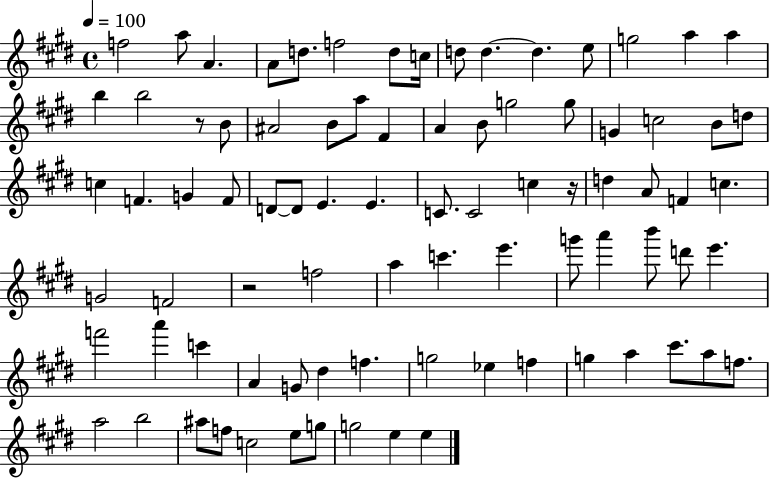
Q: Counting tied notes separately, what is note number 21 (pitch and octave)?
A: A5